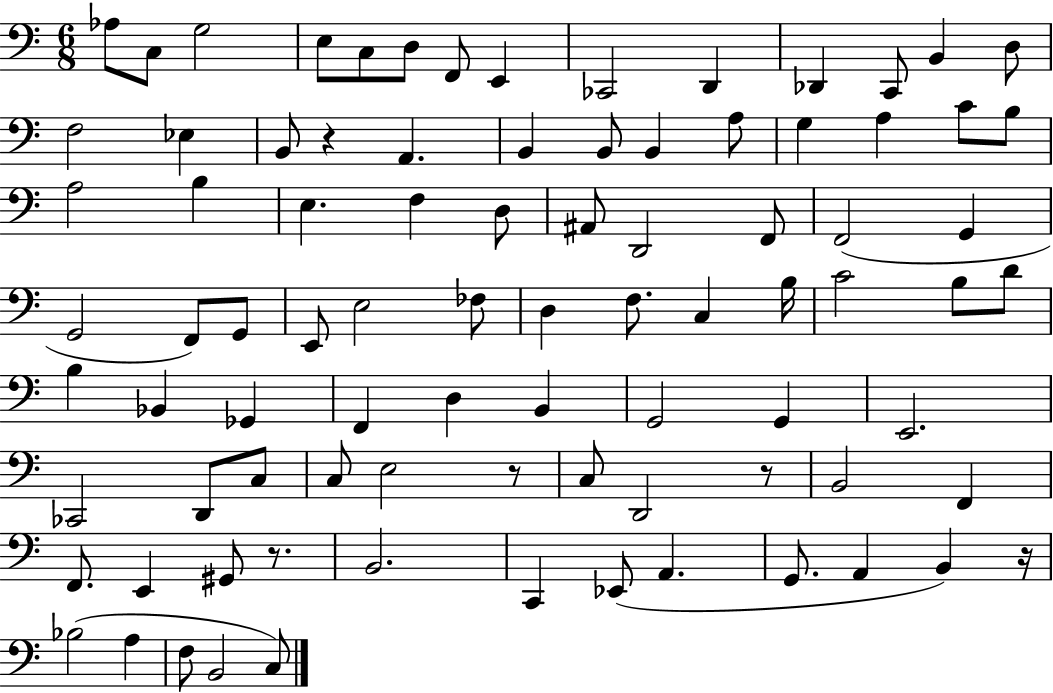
Ab3/e C3/e G3/h E3/e C3/e D3/e F2/e E2/q Cb2/h D2/q Db2/q C2/e B2/q D3/e F3/h Eb3/q B2/e R/q A2/q. B2/q B2/e B2/q A3/e G3/q A3/q C4/e B3/e A3/h B3/q E3/q. F3/q D3/e A#2/e D2/h F2/e F2/h G2/q G2/h F2/e G2/e E2/e E3/h Fb3/e D3/q F3/e. C3/q B3/s C4/h B3/e D4/e B3/q Bb2/q Gb2/q F2/q D3/q B2/q G2/h G2/q E2/h. Cb2/h D2/e C3/e C3/e E3/h R/e C3/e D2/h R/e B2/h F2/q F2/e. E2/q G#2/e R/e. B2/h. C2/q Eb2/e A2/q. G2/e. A2/q B2/q R/s Bb3/h A3/q F3/e B2/h C3/e